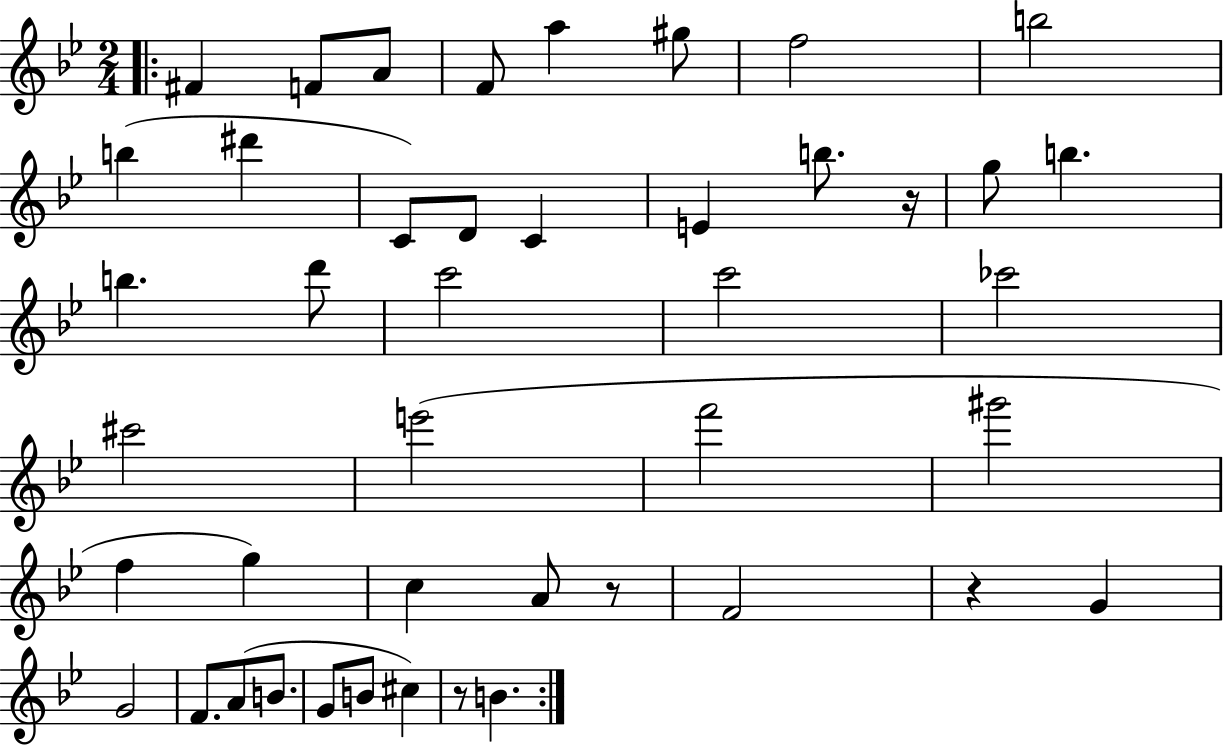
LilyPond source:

{
  \clef treble
  \numericTimeSignature
  \time 2/4
  \key bes \major
  \repeat volta 2 { \bar ".|:" fis'4 f'8 a'8 | f'8 a''4 gis''8 | f''2 | b''2 | \break b''4( dis'''4 | c'8) d'8 c'4 | e'4 b''8. r16 | g''8 b''4. | \break b''4. d'''8 | c'''2 | c'''2 | ces'''2 | \break cis'''2 | e'''2( | f'''2 | gis'''2 | \break f''4 g''4) | c''4 a'8 r8 | f'2 | r4 g'4 | \break g'2 | f'8. a'8( b'8. | g'8 b'8 cis''4) | r8 b'4. | \break }
}